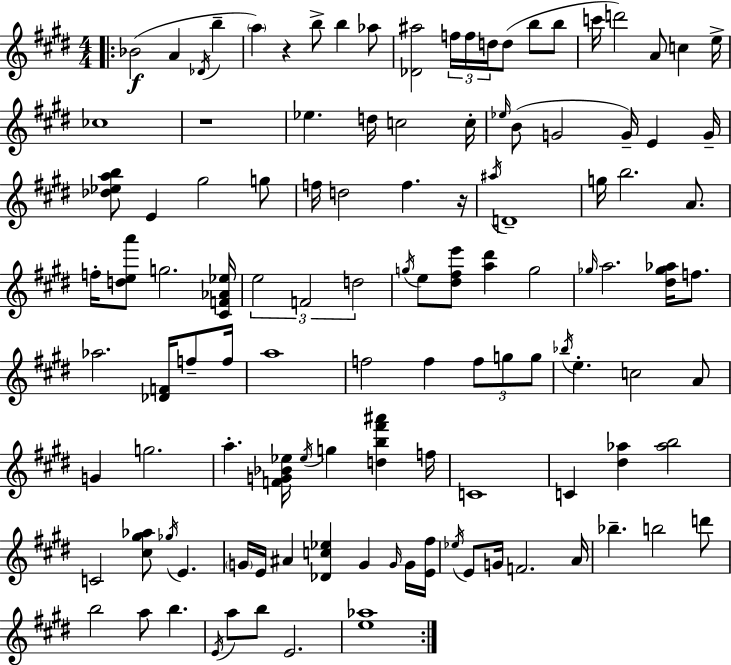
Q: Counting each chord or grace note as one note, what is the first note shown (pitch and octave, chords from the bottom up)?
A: Bb4